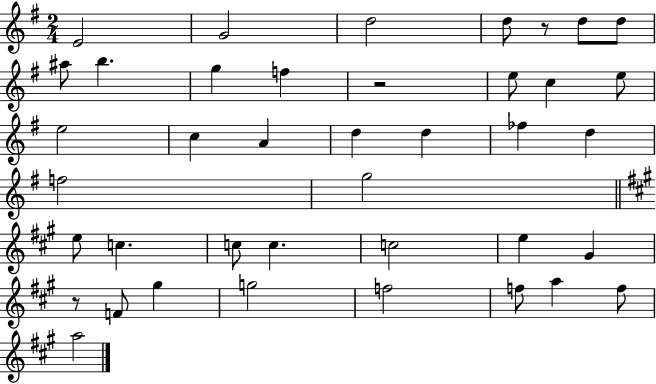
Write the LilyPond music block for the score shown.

{
  \clef treble
  \numericTimeSignature
  \time 2/4
  \key g \major
  e'2 | g'2 | d''2 | d''8 r8 d''8 d''8 | \break ais''8 b''4. | g''4 f''4 | r2 | e''8 c''4 e''8 | \break e''2 | c''4 a'4 | d''4 d''4 | fes''4 d''4 | \break f''2 | g''2 | \bar "||" \break \key a \major e''8 c''4. | c''8 c''4. | c''2 | e''4 gis'4 | \break r8 f'8 gis''4 | g''2 | f''2 | f''8 a''4 f''8 | \break a''2 | \bar "|."
}